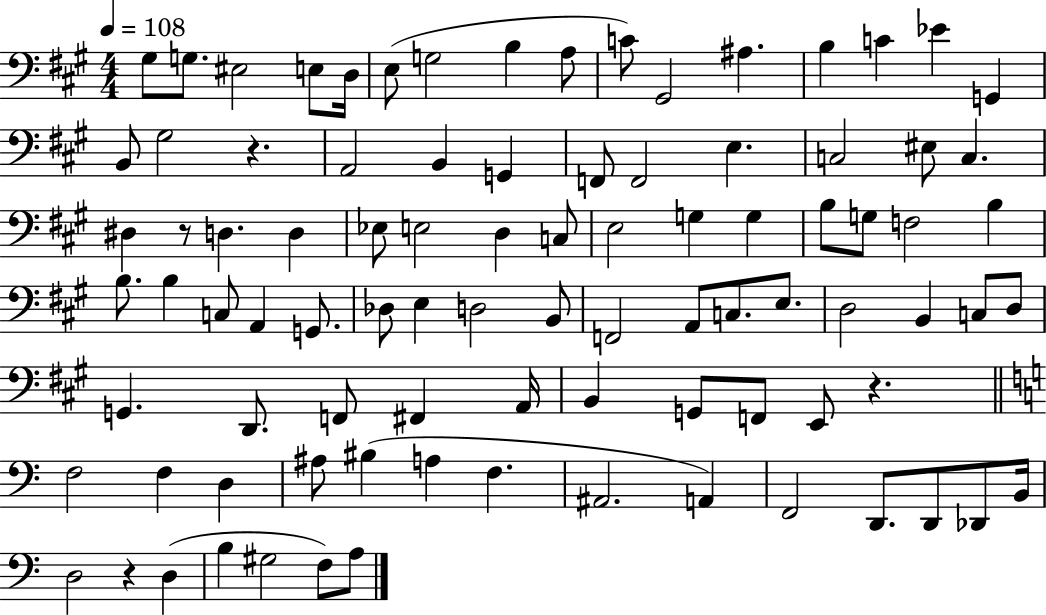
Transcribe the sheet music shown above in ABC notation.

X:1
T:
M:4/4
L:1/8
Q:1/4=108
K:A clef=bass
G, =G,3/2 ^E,4 =E, D,/2 | (E, =G,4 B,2 A, | =C) G,,4 ^A,3 | B,2 =C2 _E2 =G,,2 |
B,, G,4 z3 | A,,4 B,,2 =G,,2 | =F,, =F,,4 E,3 | =C,4 ^E, =C,3 |
^D,2 z =D,3 =D,2 | _E, =E,4 D,2 =C, | E,4 =G,2 =G,2 | B, =G, =F,4 B,2 |
B,3/2 B,2 =C, A,,2 =G,,3/2 | _D, E,2 =D,4 B,, | =F,,4 A,, =C,3/2 E,3/2 | D,4 B,,2 =C, D, |
=G,,3 D,,3/2 =F,, ^F,,2 A,,/2 | B,,2 =G,, =F,, E,, z3 ||
K:C clef=bass
F,4 F,2 D,2 | ^A, (^B,2 =A,2 F,3 | ^A,,6 =A,,2) | F,,4 D,,3/2 D,, _D,, B,,/2 |
D,4 z2 (D,2 | B,2 ^G,4 F,) A, |]